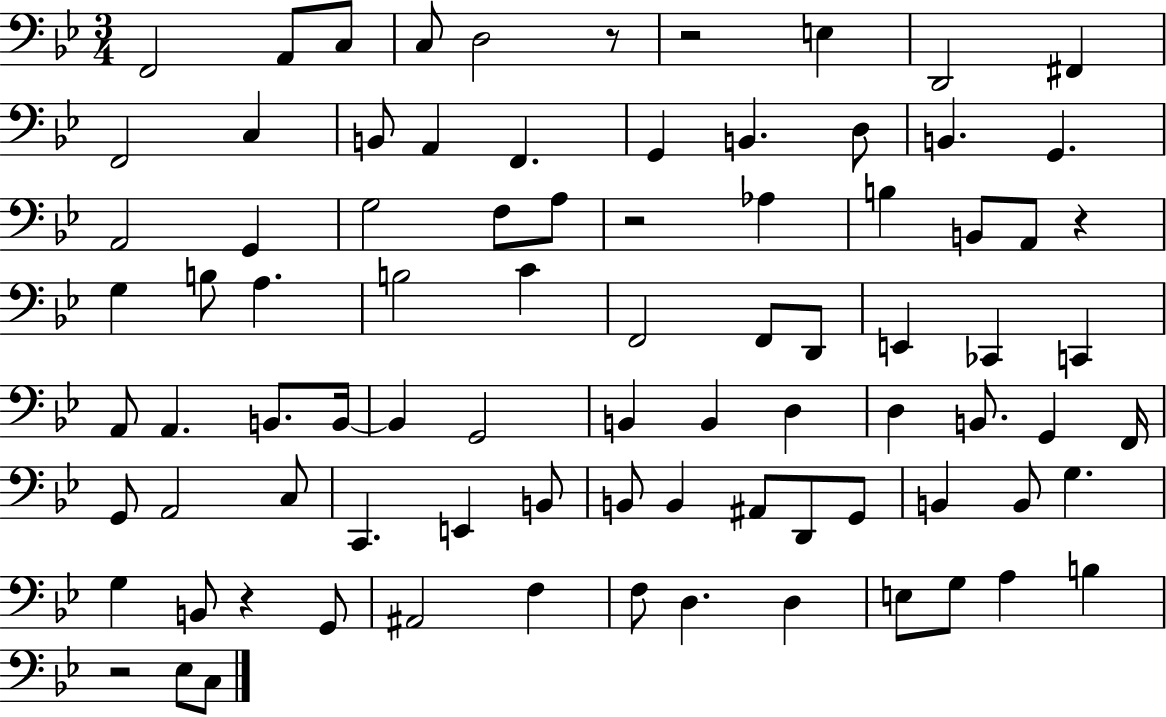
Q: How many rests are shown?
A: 6